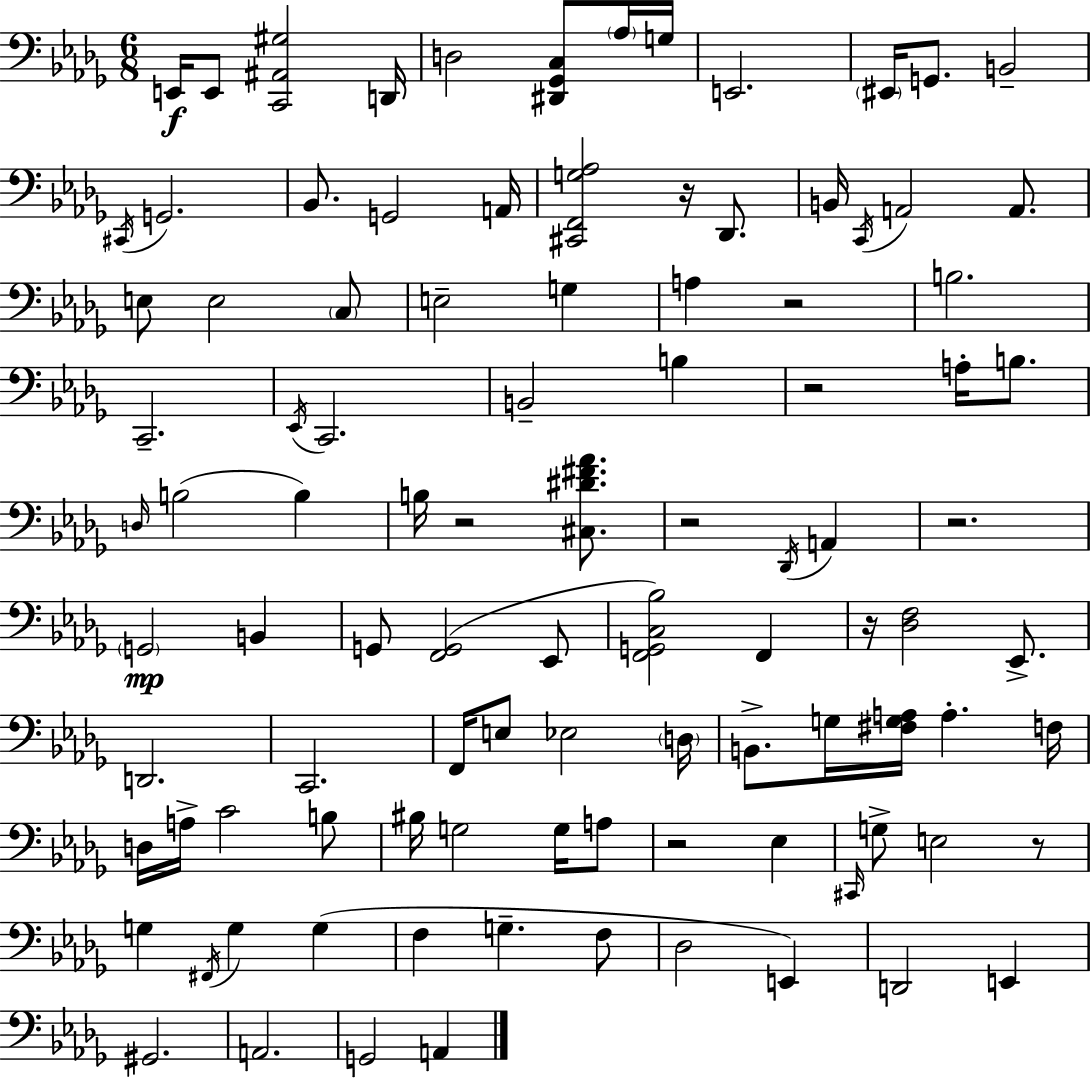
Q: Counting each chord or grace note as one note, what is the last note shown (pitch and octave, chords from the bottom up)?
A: A2